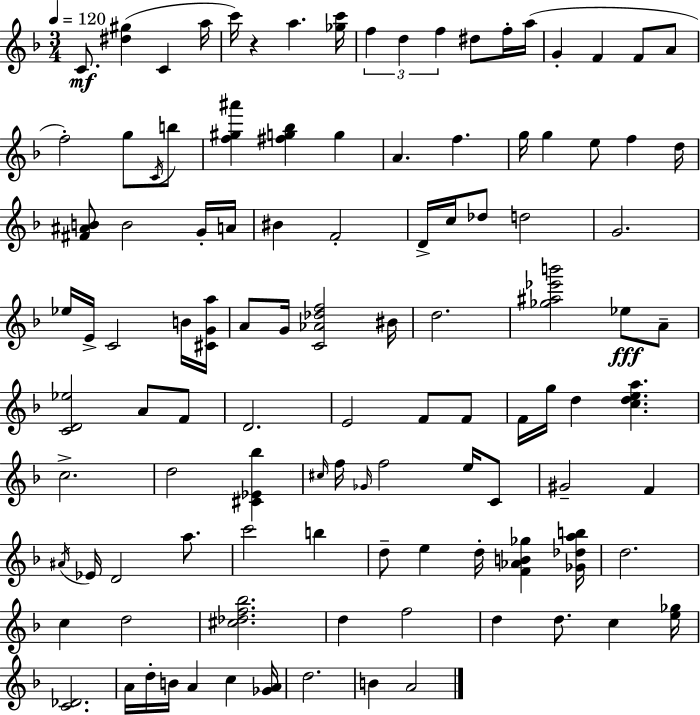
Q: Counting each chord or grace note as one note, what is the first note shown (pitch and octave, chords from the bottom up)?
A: C4